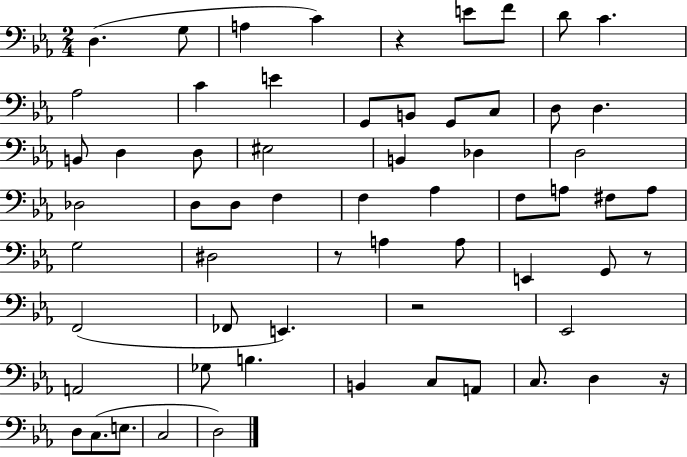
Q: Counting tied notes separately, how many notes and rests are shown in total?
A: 62